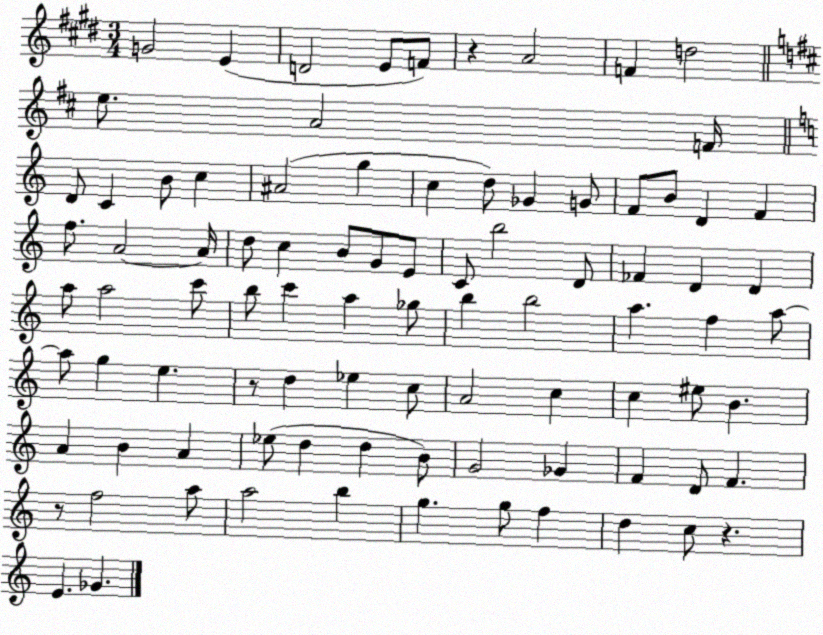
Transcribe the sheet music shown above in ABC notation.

X:1
T:
M:3/4
L:1/8
K:E
=G4 (E2 | =D4 E =F) | z2 A4 | =F2 =d4 ||
K:D
e3/2 A4 =F/2 ||
K:Am
D C2 B c2 | (^A4 g2 | c2 d) _G2 =G | F B D2 F2 |
f3/2 A4- A/2 | d c2 B G E | C b4 D | _F2 D2 D2 |
a a4 c' | b c'2 a2 _g | b2 b4 | a3 f2 a- |
a g2 e3 | z d2 _e2 c | A4 c2 | c2 ^e B3 |
A2 B2 A2 | (_e d2 d2 B) | G4 _G2 | F2 D F3 |
z f4 a | a4 b2 | g3 g f2 | d2 c z3 |
E3 _G3 |]